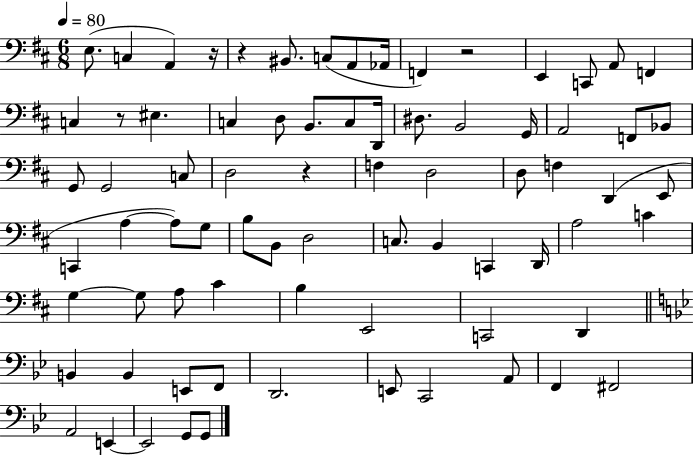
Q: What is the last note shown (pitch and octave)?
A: G2